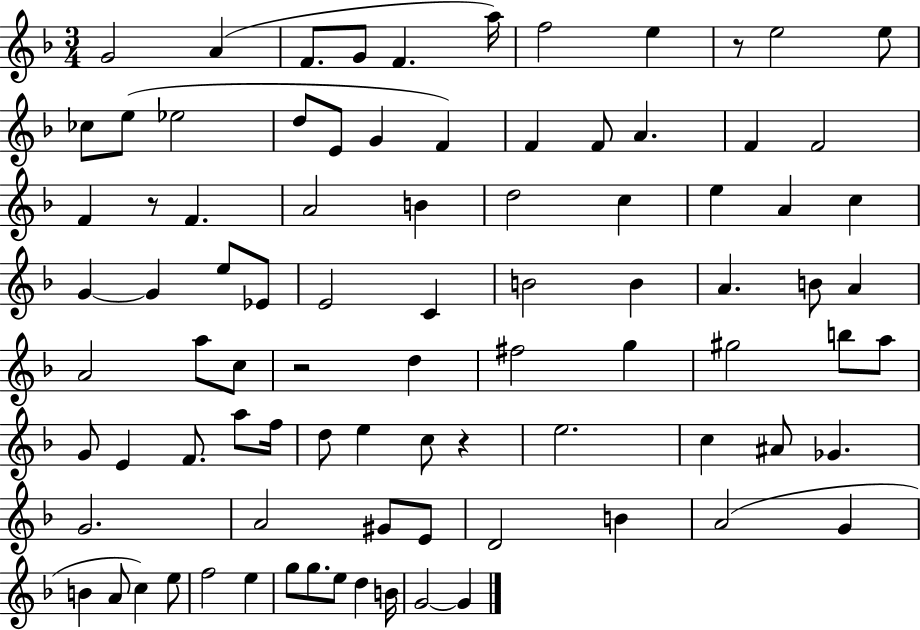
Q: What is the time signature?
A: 3/4